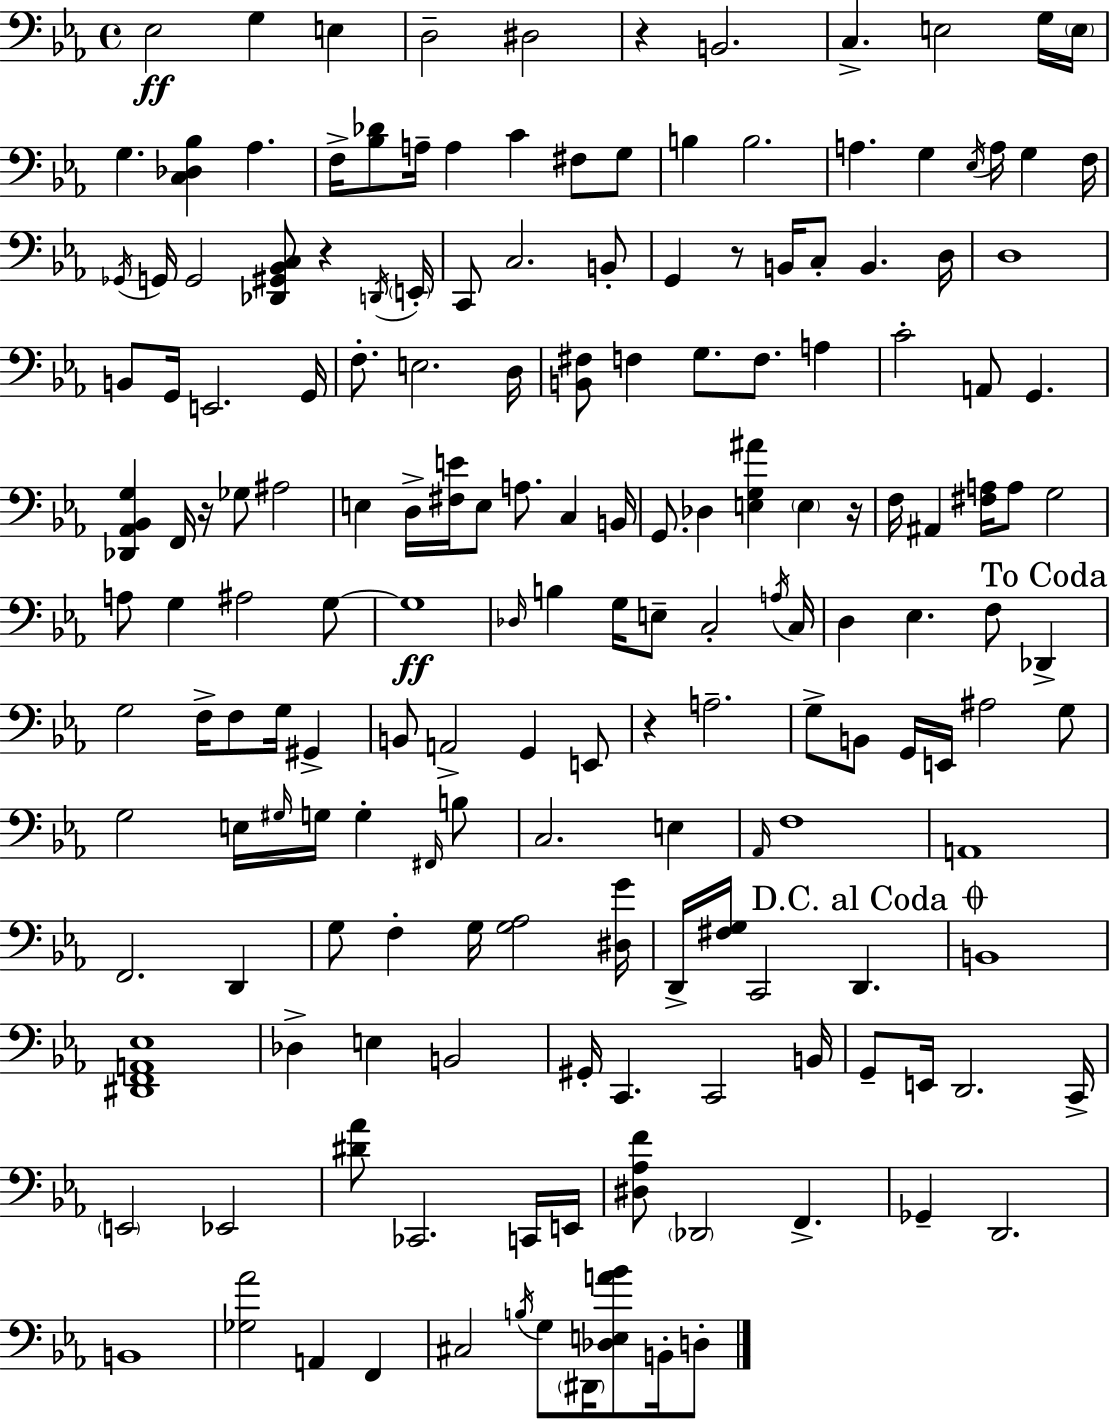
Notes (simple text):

Eb3/h G3/q E3/q D3/h D#3/h R/q B2/h. C3/q. E3/h G3/s E3/s G3/q. [C3,Db3,Bb3]/q Ab3/q. F3/s [Bb3,Db4]/e A3/s A3/q C4/q F#3/e G3/e B3/q B3/h. A3/q. G3/q {Eb3/s} A3/s G3/q F3/s {Gb2/s} G2/s G2/h [Db2,G#2,Bb2,C3]/e R/q {D2/s} E2/s C2/e C3/h. B2/e G2/q R/e B2/s C3/e B2/q. D3/s D3/w B2/e G2/s E2/h. G2/s F3/e. E3/h. D3/s [B2,F#3]/e F3/q G3/e. F3/e. A3/q C4/h A2/e G2/q. [Db2,Ab2,Bb2,G3]/q F2/s R/s Gb3/e A#3/h E3/q D3/s [F#3,E4]/s E3/e A3/e. C3/q B2/s G2/e. Db3/q [E3,G3,A#4]/q E3/q R/s F3/s A#2/q [F#3,A3]/s A3/e G3/h A3/e G3/q A#3/h G3/e G3/w {Db3/s} B3/q G3/s E3/e C3/h {A3/s} C3/s D3/q Eb3/q. F3/e Db2/q G3/h F3/s F3/e G3/s G#2/q B2/e A2/h G2/q E2/e R/q A3/h. G3/e B2/e G2/s E2/s A#3/h G3/e G3/h E3/s {G#3/s} G3/s G3/q {F#2/s} B3/e C3/h. E3/q {Ab2/s} F3/w A2/w F2/h. D2/q G3/e F3/q G3/s [G3,Ab3]/h [D#3,G4]/s D2/s [F#3,G3]/s C2/h D2/q. B2/w [D#2,F2,A2,Eb3]/w Db3/q E3/q B2/h G#2/s C2/q. C2/h B2/s G2/e E2/s D2/h. C2/s E2/h Eb2/h [D#4,Ab4]/e Cb2/h. C2/s E2/s [D#3,Ab3,F4]/e Db2/h F2/q. Gb2/q D2/h. B2/w [Gb3,Ab4]/h A2/q F2/q C#3/h {B3/s} G3/e D#2/s [Db3,E3,A4,Bb4]/e B2/s D3/e